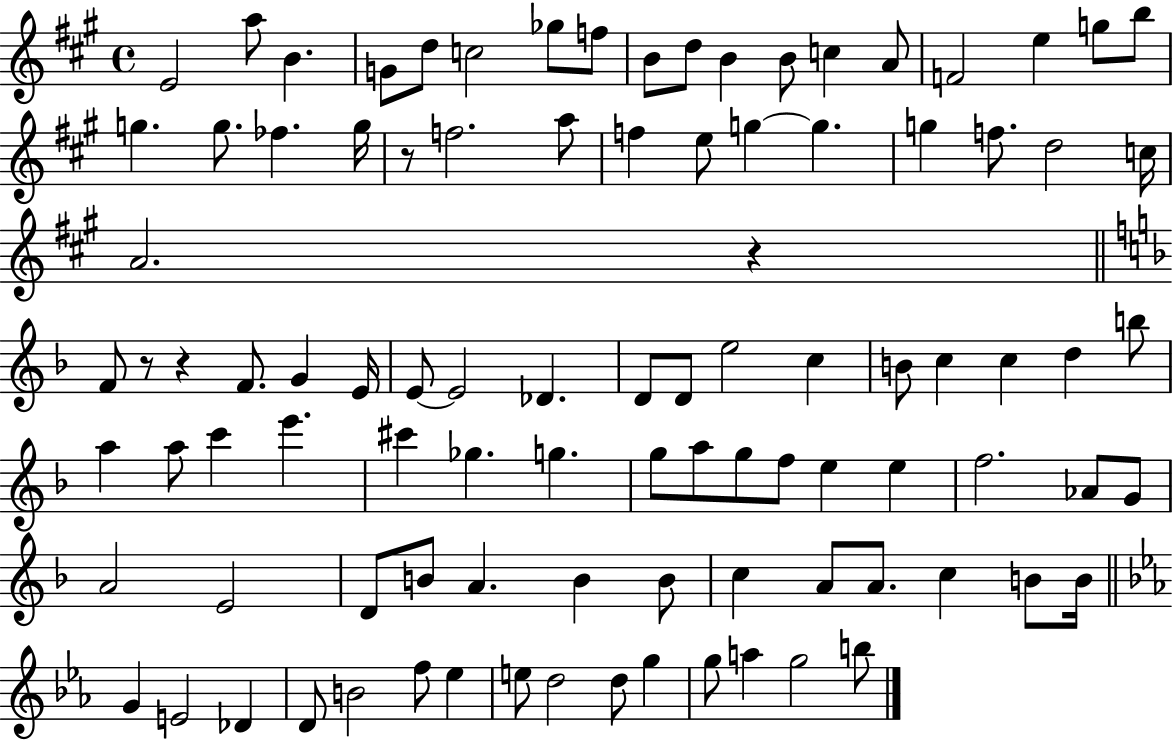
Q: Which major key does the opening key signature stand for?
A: A major